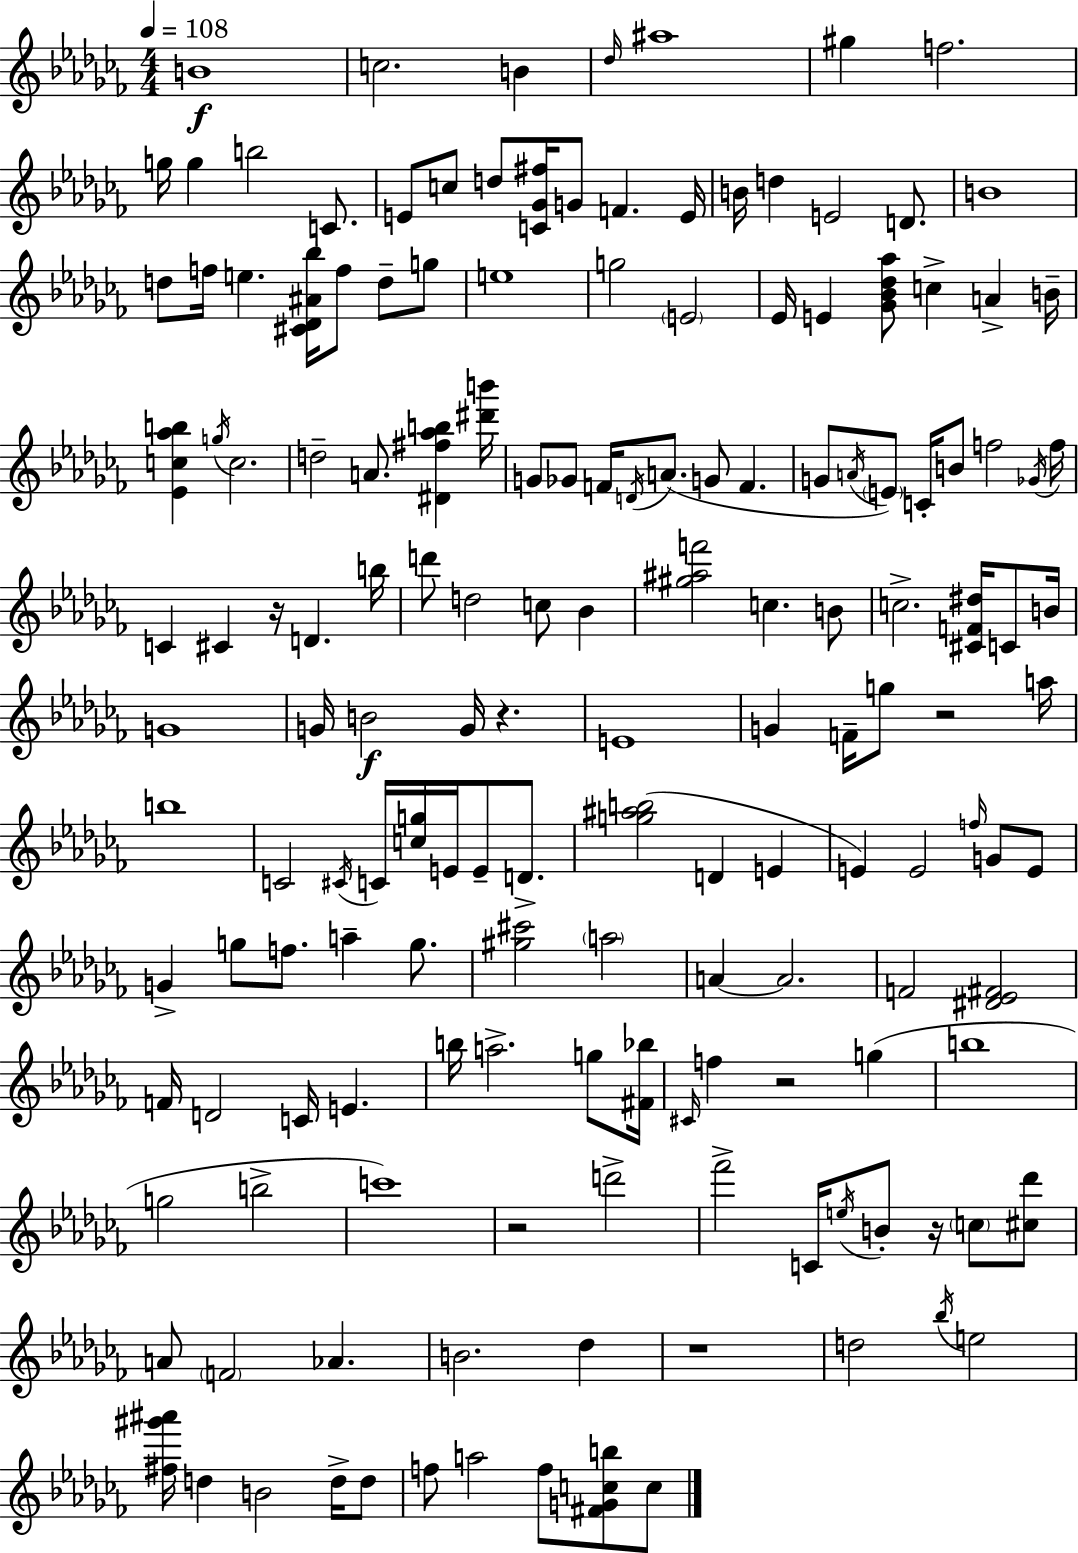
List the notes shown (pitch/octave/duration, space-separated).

B4/w C5/h. B4/q {Db5/s} A#5/w G#5/q F5/h. G5/s G5/q B5/h C4/e. E4/e C5/e D5/e [C4,Gb4,F#5]/s G4/e F4/q. E4/s B4/s D5/q E4/h D4/e. B4/w D5/e F5/s E5/q. [C#4,Db4,A#4,Bb5]/s F5/e D5/e G5/e E5/w G5/h E4/h Eb4/s E4/q [Gb4,Bb4,Db5,Ab5]/e C5/q A4/q B4/s [Eb4,C5,Ab5,B5]/q {G5/s} C5/h. D5/h A4/e. [D#4,F#5,Ab5,B5]/q [D#6,B6]/s G4/e Gb4/e F4/s {D4/s} A4/e. G4/e F4/q. G4/e {A4/s} E4/e C4/s B4/e F5/h {Gb4/s} F5/s C4/q C#4/q R/s D4/q. B5/s D6/e D5/h C5/e Bb4/q [G#5,A#5,F6]/h C5/q. B4/e C5/h. [C#4,F4,D#5]/s C4/e B4/s G4/w G4/s B4/h G4/s R/q. E4/w G4/q F4/s G5/e R/h A5/s B5/w C4/h {C#4/s} C4/s [C5,G5]/s E4/s E4/e D4/e. [G5,A#5,B5]/h D4/q E4/q E4/q E4/h {F5/s} G4/e E4/e G4/q G5/e F5/e. A5/q G5/e. [G#5,C#6]/h A5/h A4/q A4/h. F4/h [D#4,Eb4,F#4]/h F4/s D4/h C4/s E4/q. B5/s A5/h. G5/e [F#4,Bb5]/s {C#4/s} F5/q R/h G5/q B5/w G5/h B5/h C6/w R/h D6/h Fb6/h C4/s {E5/s} B4/e R/s C5/e [C#5,Db6]/e A4/e F4/h Ab4/q. B4/h. Db5/q R/w D5/h {Bb5/s} E5/h [F#5,G#6,A#6]/s D5/q B4/h D5/s D5/e F5/e A5/h F5/e [F#4,G4,C5,B5]/e C5/e